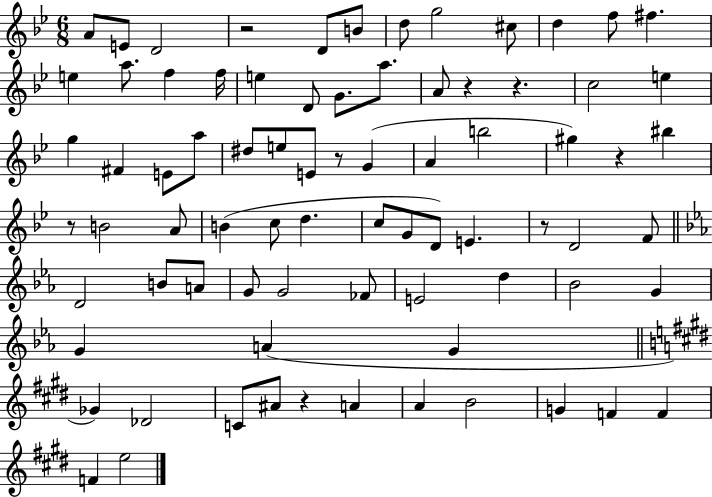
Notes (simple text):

A4/e E4/e D4/h R/h D4/e B4/e D5/e G5/h C#5/e D5/q F5/e F#5/q. E5/q A5/e. F5/q F5/s E5/q D4/e G4/e. A5/e. A4/e R/q R/q. C5/h E5/q G5/q F#4/q E4/e A5/e D#5/e E5/e E4/e R/e G4/q A4/q B5/h G#5/q R/q B#5/q R/e B4/h A4/e B4/q C5/e D5/q. C5/e G4/e D4/e E4/q. R/e D4/h F4/e D4/h B4/e A4/e G4/e G4/h Fb4/e E4/h D5/q Bb4/h G4/q G4/q A4/q G4/q Gb4/q Db4/h C4/e A#4/e R/q A4/q A4/q B4/h G4/q F4/q F4/q F4/q E5/h